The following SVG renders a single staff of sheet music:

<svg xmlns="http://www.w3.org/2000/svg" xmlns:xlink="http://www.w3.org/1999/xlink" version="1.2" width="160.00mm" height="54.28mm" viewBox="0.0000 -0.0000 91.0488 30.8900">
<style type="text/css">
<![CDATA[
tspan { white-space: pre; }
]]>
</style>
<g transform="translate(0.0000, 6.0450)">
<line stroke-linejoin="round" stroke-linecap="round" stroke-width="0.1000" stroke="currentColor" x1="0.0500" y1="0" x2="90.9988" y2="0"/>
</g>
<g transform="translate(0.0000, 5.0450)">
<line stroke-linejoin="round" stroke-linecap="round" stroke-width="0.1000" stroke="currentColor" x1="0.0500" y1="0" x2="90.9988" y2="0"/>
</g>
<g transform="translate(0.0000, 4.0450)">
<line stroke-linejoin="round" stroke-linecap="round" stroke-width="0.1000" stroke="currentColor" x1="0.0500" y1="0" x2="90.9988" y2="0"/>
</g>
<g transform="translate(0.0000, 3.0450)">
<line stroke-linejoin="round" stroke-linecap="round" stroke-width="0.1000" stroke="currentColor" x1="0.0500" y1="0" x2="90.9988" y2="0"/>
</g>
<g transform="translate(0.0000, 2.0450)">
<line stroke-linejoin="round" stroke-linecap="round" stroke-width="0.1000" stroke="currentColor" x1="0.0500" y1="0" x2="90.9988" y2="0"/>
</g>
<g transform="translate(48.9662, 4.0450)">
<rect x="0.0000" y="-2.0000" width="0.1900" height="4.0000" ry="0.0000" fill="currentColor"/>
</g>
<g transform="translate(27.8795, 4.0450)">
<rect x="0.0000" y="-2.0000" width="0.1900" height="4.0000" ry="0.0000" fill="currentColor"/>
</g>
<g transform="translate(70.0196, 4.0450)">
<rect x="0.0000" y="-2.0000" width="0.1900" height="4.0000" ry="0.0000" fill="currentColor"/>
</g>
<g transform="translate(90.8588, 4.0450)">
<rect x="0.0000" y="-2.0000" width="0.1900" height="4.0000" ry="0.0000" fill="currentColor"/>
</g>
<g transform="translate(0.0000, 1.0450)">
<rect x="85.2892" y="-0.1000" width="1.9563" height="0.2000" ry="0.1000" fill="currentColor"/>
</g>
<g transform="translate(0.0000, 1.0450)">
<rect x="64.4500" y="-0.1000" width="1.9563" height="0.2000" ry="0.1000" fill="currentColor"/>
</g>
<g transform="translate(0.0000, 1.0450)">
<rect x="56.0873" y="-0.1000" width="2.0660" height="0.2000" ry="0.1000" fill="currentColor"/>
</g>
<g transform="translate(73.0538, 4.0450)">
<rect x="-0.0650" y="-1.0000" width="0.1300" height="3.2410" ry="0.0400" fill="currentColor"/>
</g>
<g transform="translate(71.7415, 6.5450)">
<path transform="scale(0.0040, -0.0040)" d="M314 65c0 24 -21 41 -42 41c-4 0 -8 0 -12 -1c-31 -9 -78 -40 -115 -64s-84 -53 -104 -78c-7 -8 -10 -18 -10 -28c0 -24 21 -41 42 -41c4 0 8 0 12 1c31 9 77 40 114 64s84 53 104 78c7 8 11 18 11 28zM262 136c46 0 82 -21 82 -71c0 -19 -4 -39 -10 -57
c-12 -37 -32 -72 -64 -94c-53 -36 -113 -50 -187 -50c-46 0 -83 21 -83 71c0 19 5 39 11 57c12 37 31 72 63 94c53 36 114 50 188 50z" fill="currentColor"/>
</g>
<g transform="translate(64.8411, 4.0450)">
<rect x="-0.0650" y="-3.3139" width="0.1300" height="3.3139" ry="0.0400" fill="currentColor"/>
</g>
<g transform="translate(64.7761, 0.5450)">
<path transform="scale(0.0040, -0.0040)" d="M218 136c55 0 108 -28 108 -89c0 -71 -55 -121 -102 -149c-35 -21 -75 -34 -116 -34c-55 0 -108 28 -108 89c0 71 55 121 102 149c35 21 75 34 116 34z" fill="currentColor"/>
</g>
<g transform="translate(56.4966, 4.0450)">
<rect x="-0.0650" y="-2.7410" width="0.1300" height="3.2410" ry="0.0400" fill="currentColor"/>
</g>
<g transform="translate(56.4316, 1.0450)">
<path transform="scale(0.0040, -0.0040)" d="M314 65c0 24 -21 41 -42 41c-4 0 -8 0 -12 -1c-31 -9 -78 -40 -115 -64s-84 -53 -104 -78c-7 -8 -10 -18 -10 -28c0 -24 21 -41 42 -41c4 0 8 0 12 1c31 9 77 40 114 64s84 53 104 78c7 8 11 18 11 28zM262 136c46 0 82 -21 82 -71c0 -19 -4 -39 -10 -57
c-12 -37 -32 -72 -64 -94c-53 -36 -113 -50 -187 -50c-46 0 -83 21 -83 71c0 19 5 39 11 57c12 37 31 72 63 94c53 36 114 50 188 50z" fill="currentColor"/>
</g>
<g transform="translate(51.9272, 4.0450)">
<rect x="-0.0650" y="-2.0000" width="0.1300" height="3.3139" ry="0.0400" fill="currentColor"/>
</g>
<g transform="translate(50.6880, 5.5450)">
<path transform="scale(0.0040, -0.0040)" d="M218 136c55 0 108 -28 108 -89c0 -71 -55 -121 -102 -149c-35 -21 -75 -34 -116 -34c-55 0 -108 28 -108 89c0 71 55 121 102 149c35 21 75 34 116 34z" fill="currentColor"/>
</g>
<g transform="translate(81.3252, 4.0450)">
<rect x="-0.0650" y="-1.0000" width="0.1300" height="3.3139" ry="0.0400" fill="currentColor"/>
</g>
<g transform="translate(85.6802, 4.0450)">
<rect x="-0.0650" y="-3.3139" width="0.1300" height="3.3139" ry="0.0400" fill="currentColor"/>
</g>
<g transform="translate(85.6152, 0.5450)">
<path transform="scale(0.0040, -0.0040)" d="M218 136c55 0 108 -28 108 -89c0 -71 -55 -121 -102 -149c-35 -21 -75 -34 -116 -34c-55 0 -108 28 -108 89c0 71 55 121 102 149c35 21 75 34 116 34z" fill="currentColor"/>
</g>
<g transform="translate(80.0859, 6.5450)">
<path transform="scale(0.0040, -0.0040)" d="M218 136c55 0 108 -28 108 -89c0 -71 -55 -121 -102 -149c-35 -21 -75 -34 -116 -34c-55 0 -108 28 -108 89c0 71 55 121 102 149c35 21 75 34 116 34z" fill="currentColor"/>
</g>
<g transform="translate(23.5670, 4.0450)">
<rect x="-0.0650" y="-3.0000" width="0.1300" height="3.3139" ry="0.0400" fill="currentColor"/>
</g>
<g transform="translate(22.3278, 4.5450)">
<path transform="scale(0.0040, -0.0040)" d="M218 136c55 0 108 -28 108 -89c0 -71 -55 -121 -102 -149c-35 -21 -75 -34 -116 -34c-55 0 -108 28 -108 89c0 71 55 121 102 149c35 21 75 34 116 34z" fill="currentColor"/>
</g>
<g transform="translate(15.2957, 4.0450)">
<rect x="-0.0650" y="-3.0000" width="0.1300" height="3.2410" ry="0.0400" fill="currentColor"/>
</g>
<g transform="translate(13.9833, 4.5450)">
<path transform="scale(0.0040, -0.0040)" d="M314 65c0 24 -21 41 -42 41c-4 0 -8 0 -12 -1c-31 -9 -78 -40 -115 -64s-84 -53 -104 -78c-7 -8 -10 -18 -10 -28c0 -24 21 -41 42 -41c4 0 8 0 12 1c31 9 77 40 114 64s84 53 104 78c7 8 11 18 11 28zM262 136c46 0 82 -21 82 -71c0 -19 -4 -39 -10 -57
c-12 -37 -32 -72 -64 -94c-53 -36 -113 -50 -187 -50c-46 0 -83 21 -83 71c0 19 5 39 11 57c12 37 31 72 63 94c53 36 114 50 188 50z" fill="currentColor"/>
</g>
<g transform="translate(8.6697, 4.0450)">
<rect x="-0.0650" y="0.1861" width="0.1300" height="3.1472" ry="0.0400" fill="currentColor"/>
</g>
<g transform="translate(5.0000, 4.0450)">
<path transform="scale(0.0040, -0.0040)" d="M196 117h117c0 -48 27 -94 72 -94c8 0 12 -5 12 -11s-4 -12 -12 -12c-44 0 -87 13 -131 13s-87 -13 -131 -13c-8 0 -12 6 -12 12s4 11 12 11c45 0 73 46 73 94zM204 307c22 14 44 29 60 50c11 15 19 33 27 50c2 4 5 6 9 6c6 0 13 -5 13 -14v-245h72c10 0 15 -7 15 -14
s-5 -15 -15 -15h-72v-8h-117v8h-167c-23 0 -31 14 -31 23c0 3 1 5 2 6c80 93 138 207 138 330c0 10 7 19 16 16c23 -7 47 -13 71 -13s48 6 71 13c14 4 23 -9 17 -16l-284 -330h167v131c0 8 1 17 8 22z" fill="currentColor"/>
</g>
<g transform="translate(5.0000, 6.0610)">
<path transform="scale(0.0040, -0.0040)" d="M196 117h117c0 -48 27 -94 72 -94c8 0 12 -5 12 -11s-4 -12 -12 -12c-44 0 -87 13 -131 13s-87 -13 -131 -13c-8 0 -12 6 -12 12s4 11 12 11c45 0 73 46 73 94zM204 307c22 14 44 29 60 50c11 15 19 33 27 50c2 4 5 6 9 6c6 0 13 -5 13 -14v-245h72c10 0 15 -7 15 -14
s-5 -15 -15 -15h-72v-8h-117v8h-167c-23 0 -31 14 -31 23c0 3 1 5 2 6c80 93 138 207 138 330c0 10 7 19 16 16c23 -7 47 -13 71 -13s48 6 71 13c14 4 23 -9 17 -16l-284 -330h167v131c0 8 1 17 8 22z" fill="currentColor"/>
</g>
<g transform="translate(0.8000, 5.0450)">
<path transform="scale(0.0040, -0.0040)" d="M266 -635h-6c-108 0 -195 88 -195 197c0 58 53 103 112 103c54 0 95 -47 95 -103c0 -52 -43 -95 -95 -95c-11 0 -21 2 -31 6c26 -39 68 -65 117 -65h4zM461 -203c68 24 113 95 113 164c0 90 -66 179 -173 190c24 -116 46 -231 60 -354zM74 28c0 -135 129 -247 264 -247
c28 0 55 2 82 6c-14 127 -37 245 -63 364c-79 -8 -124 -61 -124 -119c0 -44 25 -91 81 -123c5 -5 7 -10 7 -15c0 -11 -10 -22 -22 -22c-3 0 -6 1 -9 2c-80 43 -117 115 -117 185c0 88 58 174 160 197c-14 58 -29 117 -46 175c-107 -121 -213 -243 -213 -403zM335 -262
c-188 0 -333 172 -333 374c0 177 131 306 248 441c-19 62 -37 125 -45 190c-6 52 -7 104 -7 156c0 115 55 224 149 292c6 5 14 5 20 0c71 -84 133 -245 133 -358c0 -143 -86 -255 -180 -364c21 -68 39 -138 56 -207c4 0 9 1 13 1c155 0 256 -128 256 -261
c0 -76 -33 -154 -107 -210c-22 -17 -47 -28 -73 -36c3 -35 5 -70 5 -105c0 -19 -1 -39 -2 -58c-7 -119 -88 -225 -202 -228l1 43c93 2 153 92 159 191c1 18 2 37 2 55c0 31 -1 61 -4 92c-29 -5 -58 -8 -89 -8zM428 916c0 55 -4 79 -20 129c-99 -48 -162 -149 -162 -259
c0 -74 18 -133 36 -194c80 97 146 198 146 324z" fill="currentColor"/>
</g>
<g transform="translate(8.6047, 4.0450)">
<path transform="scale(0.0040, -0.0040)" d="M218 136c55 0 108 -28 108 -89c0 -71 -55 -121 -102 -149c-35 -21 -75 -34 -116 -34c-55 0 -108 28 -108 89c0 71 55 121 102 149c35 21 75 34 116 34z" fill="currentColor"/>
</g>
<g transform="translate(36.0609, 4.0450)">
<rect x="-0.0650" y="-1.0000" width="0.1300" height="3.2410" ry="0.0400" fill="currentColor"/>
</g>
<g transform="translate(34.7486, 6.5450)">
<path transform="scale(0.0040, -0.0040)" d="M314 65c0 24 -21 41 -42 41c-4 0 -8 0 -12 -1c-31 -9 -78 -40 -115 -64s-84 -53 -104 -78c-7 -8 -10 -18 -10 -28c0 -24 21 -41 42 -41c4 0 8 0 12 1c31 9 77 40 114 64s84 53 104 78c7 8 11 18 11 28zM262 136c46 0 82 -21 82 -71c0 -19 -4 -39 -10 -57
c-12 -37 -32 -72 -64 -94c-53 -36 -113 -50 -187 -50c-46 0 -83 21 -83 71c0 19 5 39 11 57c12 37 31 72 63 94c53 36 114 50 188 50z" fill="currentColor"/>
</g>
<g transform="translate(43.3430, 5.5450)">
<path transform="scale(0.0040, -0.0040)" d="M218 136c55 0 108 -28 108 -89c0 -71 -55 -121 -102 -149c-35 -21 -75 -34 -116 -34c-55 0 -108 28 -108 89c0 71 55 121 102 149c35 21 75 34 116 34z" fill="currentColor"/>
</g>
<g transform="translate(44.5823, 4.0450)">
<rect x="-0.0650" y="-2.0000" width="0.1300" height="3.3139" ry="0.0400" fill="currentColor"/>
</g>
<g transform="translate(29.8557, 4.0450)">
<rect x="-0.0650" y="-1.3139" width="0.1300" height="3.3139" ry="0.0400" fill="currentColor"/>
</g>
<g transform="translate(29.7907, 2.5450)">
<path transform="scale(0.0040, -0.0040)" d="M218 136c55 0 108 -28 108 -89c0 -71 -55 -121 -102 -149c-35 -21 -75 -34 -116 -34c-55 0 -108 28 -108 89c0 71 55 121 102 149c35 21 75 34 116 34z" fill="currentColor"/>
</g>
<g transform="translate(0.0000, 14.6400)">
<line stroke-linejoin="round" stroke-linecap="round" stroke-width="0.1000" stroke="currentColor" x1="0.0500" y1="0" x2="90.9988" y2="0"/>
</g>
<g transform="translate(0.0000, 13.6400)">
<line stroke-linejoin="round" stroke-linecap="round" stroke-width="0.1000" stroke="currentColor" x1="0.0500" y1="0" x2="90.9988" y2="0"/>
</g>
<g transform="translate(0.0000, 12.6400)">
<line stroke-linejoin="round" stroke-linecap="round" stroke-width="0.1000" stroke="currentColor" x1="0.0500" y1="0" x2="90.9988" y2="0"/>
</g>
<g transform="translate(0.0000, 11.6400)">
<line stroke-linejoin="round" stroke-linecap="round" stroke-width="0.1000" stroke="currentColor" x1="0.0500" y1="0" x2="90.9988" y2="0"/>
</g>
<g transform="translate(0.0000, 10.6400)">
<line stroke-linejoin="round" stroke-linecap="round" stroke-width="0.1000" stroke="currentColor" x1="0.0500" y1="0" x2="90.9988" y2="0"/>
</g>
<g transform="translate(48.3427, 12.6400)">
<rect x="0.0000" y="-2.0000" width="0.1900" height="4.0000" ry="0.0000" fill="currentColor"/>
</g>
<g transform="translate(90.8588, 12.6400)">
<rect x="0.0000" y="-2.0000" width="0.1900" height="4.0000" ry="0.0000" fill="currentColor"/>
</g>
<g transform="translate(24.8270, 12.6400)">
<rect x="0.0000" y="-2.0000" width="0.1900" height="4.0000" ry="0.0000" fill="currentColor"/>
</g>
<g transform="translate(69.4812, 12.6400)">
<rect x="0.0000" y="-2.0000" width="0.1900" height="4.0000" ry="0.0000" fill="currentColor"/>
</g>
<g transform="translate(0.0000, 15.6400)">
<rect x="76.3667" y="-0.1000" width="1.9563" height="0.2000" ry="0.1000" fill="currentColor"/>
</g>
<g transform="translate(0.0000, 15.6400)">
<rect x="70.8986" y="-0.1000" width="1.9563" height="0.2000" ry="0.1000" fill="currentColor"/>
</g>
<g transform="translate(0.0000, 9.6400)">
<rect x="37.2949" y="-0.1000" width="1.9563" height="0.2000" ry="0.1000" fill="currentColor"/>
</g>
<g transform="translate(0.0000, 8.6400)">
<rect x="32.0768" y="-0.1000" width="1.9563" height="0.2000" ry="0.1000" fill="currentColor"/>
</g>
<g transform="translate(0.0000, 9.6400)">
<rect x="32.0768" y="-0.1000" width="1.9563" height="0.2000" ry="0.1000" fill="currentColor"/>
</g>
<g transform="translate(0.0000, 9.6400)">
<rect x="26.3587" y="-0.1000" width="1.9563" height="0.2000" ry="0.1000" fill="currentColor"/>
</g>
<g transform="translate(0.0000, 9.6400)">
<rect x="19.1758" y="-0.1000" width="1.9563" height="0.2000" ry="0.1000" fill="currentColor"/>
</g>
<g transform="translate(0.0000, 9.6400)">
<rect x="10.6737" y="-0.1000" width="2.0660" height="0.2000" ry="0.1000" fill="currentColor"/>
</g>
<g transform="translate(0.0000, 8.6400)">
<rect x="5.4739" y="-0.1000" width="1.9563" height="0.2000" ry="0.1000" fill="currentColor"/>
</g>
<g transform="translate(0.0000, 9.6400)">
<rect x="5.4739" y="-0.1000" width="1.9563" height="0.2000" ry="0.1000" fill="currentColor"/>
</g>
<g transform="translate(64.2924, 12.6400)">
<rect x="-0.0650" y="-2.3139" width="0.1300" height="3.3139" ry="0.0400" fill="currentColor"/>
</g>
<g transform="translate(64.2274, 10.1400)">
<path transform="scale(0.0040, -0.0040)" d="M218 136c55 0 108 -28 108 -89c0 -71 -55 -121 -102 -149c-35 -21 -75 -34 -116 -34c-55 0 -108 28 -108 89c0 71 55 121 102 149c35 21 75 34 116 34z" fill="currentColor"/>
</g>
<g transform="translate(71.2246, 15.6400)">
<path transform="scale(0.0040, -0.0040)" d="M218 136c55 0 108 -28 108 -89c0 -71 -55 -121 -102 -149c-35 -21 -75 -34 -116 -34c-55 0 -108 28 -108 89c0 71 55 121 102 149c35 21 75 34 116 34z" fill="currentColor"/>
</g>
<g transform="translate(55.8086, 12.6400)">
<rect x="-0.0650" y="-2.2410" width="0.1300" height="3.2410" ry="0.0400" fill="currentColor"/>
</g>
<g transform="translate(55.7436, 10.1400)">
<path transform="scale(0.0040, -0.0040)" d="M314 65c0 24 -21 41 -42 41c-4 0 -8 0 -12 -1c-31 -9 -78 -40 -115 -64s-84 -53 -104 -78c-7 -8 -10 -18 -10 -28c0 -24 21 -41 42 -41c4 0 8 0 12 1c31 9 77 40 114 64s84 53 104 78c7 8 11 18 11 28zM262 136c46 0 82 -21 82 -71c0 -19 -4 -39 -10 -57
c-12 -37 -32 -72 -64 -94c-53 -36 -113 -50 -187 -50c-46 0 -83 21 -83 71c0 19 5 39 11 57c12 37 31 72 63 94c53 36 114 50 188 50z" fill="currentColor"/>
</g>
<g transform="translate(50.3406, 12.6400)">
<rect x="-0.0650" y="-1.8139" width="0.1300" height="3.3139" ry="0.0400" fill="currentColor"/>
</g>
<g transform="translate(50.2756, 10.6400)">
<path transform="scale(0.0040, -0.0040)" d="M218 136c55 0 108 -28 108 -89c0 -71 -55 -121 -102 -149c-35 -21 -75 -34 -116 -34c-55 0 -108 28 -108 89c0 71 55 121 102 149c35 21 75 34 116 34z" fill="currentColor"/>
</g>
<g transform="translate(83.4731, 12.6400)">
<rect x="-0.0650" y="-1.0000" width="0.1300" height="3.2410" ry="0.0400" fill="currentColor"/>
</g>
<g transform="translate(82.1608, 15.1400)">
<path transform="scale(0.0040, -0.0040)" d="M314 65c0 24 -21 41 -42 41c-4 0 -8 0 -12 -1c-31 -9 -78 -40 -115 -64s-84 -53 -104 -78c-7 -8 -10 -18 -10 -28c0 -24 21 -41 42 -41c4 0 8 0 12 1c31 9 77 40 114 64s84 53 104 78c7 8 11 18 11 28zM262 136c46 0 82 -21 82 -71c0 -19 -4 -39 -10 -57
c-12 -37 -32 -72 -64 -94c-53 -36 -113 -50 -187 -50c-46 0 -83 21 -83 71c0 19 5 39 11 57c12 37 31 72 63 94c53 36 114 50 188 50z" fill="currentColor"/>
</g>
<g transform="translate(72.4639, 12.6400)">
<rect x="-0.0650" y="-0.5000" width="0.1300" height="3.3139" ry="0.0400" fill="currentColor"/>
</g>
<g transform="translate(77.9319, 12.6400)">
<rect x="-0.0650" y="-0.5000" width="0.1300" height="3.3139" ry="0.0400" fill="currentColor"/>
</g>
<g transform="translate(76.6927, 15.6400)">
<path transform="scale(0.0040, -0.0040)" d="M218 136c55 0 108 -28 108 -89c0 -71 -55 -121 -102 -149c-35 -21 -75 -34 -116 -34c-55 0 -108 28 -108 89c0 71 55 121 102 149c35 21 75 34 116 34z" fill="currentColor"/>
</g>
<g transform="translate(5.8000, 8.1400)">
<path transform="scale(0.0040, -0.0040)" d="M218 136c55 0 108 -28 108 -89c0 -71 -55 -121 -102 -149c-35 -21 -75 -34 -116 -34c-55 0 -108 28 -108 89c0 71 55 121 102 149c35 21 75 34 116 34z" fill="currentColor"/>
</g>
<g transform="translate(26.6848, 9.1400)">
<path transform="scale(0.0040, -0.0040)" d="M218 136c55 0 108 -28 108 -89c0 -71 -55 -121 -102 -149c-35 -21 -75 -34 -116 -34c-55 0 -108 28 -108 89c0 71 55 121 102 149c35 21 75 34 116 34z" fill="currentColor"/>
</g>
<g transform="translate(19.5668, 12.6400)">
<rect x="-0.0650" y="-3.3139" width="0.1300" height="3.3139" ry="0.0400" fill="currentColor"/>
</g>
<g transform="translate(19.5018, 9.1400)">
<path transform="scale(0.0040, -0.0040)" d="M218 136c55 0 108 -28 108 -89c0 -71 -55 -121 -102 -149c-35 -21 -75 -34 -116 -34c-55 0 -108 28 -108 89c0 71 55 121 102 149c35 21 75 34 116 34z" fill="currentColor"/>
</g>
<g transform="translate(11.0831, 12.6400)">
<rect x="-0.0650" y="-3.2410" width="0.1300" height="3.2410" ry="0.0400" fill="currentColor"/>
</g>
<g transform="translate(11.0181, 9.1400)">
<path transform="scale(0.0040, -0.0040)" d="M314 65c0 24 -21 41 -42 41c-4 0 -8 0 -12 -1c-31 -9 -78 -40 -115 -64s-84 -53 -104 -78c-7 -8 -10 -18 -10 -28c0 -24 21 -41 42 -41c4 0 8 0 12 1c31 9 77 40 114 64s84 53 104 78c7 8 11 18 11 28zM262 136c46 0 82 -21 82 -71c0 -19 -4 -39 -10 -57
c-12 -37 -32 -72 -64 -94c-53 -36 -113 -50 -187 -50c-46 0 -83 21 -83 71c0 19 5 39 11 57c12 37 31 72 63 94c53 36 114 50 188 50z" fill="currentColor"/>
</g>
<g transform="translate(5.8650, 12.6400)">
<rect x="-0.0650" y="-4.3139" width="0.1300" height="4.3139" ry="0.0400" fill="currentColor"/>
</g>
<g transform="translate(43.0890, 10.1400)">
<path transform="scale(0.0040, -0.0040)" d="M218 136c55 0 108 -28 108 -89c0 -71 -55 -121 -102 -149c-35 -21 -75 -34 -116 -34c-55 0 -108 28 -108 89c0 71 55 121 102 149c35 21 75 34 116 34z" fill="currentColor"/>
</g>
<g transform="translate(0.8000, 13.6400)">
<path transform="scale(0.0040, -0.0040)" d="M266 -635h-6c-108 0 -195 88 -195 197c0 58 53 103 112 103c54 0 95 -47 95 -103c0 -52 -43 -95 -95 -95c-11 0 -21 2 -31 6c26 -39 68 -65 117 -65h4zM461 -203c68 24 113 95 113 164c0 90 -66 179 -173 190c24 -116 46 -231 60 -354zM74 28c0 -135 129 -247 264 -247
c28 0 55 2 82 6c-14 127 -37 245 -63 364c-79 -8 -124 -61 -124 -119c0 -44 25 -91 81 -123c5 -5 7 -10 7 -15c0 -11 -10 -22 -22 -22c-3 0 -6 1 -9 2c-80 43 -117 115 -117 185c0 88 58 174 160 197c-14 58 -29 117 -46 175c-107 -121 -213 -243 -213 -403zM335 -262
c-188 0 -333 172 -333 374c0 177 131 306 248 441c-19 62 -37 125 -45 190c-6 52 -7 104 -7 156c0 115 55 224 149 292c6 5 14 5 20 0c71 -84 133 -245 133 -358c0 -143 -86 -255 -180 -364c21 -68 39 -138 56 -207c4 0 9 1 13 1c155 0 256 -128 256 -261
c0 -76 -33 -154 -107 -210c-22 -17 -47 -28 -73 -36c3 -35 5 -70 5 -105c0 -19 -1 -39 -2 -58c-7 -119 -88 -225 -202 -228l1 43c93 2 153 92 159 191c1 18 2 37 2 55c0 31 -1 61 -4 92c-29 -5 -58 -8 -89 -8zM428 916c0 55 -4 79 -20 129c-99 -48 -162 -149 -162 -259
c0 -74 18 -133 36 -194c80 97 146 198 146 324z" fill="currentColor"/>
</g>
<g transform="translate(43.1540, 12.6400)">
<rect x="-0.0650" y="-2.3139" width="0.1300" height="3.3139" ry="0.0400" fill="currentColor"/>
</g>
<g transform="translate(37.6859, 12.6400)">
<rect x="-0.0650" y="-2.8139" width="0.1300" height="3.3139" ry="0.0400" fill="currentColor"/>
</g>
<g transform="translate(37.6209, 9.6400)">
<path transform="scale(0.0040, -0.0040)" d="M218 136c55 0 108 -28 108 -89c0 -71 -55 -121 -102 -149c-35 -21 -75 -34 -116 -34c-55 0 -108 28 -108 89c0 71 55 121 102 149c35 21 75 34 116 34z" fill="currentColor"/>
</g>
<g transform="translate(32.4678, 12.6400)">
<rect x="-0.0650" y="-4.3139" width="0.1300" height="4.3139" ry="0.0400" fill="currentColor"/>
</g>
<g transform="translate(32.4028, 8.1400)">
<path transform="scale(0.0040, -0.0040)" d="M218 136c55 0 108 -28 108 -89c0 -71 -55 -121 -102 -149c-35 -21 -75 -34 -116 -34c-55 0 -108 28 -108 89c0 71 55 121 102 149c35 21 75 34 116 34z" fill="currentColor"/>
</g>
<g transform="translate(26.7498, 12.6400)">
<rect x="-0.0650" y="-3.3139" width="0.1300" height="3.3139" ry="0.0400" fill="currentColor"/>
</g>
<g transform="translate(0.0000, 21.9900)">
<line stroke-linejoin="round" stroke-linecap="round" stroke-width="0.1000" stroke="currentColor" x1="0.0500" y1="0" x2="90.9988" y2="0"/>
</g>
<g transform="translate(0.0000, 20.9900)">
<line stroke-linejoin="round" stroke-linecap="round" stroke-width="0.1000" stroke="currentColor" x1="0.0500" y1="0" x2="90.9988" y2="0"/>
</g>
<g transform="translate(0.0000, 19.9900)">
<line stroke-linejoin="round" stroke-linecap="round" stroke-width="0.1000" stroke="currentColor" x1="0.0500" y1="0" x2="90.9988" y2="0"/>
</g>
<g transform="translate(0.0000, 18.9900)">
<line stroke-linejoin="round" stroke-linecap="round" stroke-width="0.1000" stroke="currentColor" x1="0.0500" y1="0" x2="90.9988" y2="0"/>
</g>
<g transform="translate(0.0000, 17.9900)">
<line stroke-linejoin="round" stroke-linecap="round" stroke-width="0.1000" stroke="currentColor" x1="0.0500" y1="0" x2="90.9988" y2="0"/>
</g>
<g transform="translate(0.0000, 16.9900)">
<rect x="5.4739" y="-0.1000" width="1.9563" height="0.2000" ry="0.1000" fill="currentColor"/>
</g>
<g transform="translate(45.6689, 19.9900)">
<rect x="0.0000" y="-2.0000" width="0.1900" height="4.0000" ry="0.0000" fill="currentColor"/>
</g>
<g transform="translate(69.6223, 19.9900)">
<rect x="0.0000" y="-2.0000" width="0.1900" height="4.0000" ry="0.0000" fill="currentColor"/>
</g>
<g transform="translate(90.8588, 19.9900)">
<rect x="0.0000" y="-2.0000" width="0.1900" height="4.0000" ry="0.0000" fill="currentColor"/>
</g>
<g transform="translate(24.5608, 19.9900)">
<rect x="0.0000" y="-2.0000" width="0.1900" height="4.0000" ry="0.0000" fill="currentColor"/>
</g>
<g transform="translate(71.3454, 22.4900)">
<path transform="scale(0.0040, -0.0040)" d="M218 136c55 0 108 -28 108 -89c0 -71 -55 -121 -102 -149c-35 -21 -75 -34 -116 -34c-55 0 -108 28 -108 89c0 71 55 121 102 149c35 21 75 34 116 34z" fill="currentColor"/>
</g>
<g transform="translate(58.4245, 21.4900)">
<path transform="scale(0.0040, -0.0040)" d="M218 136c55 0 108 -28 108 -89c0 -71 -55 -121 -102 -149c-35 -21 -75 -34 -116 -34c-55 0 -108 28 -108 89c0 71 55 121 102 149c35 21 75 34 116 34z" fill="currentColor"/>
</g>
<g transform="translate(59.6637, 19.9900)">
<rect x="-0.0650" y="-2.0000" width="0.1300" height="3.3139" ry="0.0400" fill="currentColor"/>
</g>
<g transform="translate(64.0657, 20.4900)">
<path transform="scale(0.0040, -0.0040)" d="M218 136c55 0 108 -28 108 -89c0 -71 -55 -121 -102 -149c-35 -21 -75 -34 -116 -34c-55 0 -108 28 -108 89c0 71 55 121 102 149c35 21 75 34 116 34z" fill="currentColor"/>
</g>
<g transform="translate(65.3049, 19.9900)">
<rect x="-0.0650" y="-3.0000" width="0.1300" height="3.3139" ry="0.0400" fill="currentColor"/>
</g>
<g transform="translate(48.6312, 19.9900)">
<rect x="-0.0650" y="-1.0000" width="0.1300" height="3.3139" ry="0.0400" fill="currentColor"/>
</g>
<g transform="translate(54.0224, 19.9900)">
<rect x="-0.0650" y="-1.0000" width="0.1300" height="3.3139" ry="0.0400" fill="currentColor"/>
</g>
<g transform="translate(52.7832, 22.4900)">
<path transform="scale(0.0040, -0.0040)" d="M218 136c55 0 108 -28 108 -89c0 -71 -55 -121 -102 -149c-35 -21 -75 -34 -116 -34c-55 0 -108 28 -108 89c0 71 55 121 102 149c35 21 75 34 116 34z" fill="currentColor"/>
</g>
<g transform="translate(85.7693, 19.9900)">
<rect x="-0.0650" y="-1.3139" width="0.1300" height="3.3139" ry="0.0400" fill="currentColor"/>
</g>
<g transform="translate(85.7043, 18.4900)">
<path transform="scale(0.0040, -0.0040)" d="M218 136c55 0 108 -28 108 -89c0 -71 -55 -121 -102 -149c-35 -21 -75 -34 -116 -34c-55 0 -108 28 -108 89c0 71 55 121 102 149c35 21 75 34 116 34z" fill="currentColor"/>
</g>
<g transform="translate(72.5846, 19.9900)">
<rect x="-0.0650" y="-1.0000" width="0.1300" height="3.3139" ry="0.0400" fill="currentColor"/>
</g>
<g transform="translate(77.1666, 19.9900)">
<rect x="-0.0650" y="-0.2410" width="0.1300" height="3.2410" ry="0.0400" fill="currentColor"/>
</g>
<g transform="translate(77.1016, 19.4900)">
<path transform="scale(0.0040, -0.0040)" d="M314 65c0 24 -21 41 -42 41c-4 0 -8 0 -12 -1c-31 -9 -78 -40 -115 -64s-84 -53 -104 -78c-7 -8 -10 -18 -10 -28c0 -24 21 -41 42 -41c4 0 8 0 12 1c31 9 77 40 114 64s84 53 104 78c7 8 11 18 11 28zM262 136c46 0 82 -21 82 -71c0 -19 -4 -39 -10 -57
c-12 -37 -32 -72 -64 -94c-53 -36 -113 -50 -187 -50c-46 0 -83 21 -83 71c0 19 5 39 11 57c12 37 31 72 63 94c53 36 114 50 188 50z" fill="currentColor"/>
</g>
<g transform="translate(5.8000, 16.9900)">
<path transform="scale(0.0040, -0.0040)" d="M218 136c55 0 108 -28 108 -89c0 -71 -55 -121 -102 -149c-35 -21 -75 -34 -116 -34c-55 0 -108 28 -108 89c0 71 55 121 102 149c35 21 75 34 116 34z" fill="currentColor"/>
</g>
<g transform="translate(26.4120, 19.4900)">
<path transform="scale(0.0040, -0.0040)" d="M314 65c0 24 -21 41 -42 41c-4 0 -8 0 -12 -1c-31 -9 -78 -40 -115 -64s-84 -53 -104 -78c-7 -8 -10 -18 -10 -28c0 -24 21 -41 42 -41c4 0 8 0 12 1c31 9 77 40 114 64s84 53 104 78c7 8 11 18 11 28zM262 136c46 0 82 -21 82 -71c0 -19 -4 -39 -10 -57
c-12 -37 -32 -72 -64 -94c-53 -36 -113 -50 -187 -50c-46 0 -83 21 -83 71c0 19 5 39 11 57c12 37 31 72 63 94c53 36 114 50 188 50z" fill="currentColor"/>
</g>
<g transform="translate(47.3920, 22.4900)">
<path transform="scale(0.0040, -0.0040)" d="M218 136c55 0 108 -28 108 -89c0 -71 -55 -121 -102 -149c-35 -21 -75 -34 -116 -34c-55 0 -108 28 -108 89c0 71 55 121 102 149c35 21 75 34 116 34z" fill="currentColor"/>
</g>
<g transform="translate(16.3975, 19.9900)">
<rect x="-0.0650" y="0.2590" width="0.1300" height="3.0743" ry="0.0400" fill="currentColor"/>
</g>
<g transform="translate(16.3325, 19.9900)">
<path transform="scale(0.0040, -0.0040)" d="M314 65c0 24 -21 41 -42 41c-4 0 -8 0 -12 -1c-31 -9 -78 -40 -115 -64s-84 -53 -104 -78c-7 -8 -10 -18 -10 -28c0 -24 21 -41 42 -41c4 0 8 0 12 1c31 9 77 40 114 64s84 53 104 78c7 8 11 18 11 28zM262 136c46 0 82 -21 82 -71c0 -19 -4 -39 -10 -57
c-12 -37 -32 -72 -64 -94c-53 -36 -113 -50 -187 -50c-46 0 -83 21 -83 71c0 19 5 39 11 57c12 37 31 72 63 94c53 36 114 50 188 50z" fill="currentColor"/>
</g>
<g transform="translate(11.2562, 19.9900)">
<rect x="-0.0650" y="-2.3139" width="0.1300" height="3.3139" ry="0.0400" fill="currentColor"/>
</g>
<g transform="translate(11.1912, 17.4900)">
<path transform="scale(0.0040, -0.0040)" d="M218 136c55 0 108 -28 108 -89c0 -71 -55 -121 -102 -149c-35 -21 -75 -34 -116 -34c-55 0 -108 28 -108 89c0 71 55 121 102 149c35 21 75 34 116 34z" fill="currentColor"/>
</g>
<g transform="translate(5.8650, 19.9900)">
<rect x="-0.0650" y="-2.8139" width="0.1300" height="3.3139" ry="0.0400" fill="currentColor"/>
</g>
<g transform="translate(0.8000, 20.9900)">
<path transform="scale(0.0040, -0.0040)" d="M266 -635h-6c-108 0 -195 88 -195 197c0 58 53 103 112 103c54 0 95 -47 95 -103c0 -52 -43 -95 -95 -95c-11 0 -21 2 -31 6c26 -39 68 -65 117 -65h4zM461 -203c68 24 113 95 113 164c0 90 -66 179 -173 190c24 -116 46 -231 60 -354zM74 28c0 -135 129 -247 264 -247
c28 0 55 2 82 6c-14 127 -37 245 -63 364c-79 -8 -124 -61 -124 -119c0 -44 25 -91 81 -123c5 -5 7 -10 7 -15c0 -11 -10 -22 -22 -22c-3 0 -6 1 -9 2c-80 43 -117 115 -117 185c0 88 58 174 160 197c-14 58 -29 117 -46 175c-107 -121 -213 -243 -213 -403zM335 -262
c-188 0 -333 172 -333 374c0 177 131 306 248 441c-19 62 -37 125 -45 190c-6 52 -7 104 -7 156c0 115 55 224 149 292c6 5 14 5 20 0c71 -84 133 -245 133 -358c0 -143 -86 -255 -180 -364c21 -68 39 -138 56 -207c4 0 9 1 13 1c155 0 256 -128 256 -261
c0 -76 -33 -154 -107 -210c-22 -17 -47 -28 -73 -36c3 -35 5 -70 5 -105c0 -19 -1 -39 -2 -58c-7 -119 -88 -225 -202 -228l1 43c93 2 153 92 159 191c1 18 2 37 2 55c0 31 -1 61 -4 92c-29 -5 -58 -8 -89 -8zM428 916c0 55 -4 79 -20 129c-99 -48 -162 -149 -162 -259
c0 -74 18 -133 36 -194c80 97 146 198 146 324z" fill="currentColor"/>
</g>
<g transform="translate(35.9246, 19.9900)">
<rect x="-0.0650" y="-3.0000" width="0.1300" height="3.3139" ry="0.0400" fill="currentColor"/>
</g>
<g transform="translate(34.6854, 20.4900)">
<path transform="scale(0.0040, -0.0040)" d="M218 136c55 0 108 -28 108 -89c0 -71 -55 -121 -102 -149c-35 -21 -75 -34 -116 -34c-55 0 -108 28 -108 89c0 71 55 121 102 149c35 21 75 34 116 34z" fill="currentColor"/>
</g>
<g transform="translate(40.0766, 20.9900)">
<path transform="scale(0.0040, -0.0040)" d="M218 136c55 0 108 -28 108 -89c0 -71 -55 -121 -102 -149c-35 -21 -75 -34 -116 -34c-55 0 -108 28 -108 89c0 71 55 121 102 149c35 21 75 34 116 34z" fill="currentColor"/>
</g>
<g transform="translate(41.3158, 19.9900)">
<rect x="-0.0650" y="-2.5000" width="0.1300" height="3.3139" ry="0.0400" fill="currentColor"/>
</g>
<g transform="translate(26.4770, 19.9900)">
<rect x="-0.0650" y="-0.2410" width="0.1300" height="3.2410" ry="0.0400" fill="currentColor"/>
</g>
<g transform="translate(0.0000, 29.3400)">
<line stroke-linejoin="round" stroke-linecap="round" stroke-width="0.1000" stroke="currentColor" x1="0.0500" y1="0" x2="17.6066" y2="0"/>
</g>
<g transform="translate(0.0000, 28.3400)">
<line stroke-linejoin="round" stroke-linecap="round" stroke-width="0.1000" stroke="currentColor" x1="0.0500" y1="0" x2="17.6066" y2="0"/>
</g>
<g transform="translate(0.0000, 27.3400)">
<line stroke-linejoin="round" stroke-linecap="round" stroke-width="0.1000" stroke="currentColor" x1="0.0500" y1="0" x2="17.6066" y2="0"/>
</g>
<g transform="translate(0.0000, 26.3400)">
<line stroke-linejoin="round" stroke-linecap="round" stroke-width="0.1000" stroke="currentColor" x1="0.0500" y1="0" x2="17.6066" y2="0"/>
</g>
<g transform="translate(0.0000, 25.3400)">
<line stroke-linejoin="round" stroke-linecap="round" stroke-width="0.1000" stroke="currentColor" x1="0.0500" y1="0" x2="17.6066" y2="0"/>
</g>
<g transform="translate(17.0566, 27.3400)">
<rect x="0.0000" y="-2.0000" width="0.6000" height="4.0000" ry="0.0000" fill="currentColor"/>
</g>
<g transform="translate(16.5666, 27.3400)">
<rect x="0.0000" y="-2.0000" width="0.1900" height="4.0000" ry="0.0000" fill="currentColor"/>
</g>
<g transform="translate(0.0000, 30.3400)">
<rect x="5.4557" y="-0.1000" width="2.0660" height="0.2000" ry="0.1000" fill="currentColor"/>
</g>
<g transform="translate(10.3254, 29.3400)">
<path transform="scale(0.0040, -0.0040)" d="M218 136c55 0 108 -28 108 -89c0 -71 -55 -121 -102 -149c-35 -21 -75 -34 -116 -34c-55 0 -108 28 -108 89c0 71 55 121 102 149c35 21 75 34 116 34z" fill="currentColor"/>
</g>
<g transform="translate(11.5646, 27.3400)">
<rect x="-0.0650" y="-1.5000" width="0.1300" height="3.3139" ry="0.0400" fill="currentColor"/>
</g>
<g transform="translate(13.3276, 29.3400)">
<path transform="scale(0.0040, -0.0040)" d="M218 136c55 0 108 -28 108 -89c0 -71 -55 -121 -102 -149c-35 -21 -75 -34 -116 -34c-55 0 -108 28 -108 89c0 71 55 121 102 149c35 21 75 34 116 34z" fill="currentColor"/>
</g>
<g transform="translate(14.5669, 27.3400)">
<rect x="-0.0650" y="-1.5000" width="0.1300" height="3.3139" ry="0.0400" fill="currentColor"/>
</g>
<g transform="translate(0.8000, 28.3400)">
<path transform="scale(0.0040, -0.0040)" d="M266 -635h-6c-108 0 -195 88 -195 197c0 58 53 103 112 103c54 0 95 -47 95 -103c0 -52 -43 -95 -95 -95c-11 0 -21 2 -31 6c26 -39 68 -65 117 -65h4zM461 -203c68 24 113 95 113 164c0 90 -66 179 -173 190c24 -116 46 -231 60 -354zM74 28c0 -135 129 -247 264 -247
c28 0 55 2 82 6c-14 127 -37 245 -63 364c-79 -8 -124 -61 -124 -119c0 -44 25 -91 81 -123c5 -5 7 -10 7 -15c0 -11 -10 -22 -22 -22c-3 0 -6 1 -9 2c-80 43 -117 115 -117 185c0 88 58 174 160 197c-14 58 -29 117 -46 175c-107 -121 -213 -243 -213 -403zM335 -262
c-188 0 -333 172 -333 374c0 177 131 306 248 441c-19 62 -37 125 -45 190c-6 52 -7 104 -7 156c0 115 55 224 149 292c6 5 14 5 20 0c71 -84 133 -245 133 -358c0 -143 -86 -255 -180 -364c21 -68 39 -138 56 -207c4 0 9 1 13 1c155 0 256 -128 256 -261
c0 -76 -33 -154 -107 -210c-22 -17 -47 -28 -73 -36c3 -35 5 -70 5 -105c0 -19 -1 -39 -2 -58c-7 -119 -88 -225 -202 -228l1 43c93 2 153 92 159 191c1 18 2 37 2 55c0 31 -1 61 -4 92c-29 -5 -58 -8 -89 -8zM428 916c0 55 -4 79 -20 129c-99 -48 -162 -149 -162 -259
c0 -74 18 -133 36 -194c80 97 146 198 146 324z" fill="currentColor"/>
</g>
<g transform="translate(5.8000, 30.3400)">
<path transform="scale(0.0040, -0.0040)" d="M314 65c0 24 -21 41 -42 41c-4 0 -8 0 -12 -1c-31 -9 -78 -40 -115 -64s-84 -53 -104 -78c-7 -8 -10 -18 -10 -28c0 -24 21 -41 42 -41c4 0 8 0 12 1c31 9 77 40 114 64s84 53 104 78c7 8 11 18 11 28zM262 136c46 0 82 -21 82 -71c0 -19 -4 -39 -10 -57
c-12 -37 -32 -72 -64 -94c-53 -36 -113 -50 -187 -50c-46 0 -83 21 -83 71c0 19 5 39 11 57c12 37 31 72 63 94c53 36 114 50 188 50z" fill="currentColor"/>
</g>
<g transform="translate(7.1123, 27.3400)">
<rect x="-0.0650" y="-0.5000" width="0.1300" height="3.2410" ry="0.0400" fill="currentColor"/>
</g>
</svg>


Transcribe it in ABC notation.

X:1
T:
M:4/4
L:1/8
K:C
B2 A4 A2 | e2 D4 F2 | F2 a4 b2 | D4 D2 b2 |
d'2 b4 b2 | b2 d'2 a2 g2 | f2 g4 g2 | C2 C2 D4 |
a2 g2 B4 | c4 A2 G2 | D2 D2 F2 A2 | D2 c4 e2 |
C4 E2 E2 |]